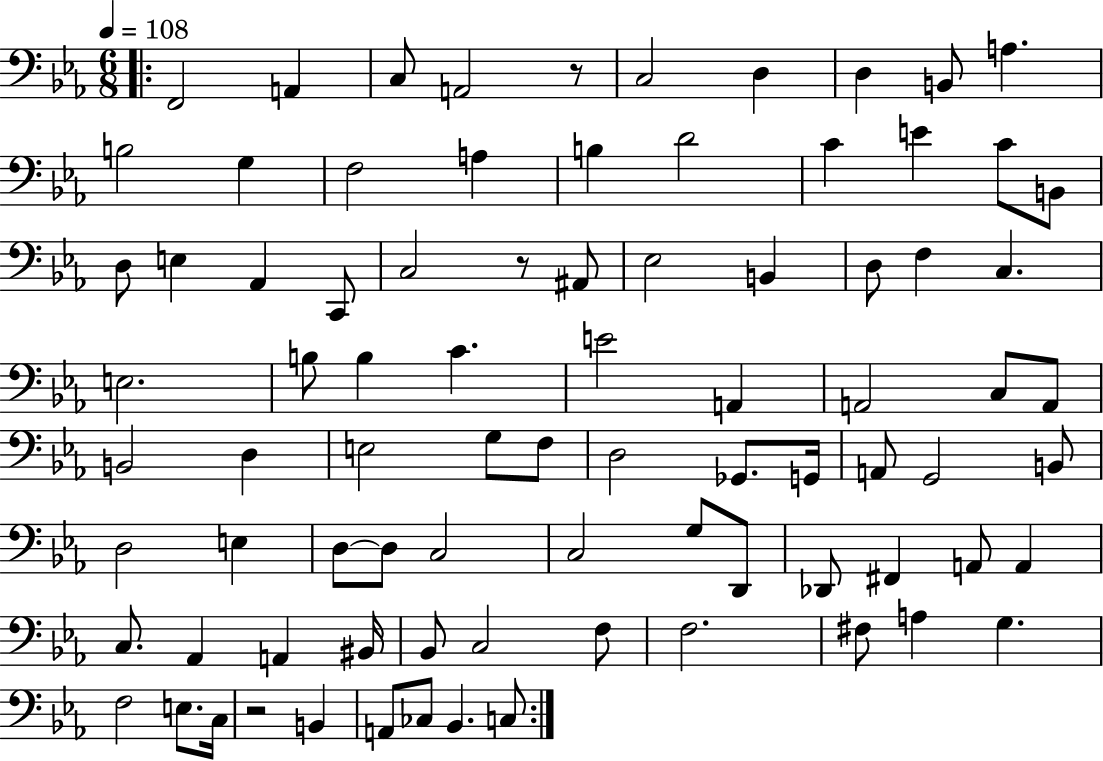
X:1
T:
M:6/8
L:1/8
Q:1/4=108
K:Eb clef=bass
|: F,,4 =A,,2 | C, =A,,4 z | C,4 D,2 | D,2 =B,, =A,3 |
=B,4 G,2 | F,4 =A,2 | =B,2 D4 | C2 =E2 C =B,, |
D, =E,2 A,,2 C,, | C,4 z ^A,, | E,4 =B,,2 | D, F,2 C,3 |
=E,6 | =B, =B,2 C3 | =E4 =A,,2 | =A,,4 C, =A,, |
=B,,4 D,2 | =E,4 G, F, | D,4 _G,,3/2 =G,,/2 | =A,, G,,4 =B,, |
D,4 =E,2 | D,- D, C,4 | C,4 G, D,, | _D,, ^F,,2 =A,, =A,,2 |
C,3/2 A,,2 =A,,2 ^B,,/2 | B,, C,4 F, | F,6 | ^F, =A,2 G,3 |
F,4 =E,3/2 C,/2 | z4 =B,,2 | =A,, _C, B,,3 =C, :|